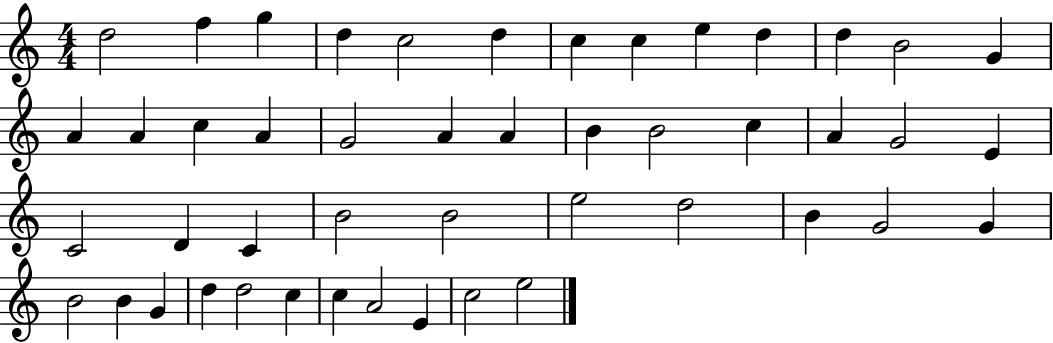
{
  \clef treble
  \numericTimeSignature
  \time 4/4
  \key c \major
  d''2 f''4 g''4 | d''4 c''2 d''4 | c''4 c''4 e''4 d''4 | d''4 b'2 g'4 | \break a'4 a'4 c''4 a'4 | g'2 a'4 a'4 | b'4 b'2 c''4 | a'4 g'2 e'4 | \break c'2 d'4 c'4 | b'2 b'2 | e''2 d''2 | b'4 g'2 g'4 | \break b'2 b'4 g'4 | d''4 d''2 c''4 | c''4 a'2 e'4 | c''2 e''2 | \break \bar "|."
}